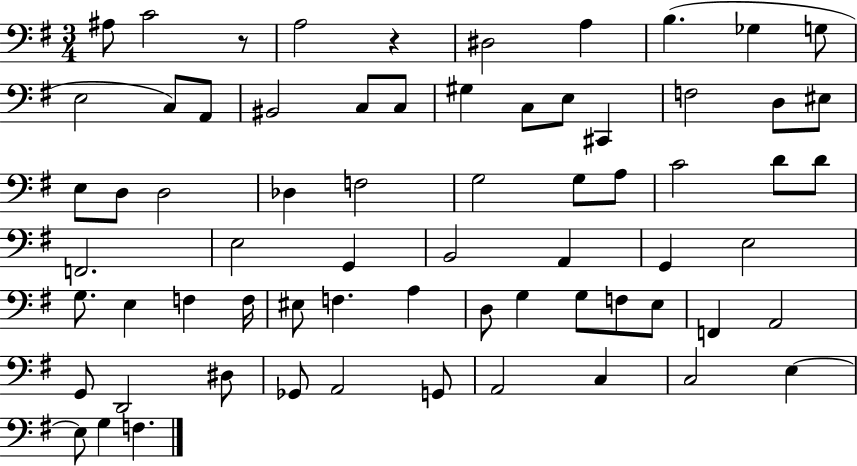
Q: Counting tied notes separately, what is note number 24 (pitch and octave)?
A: D3